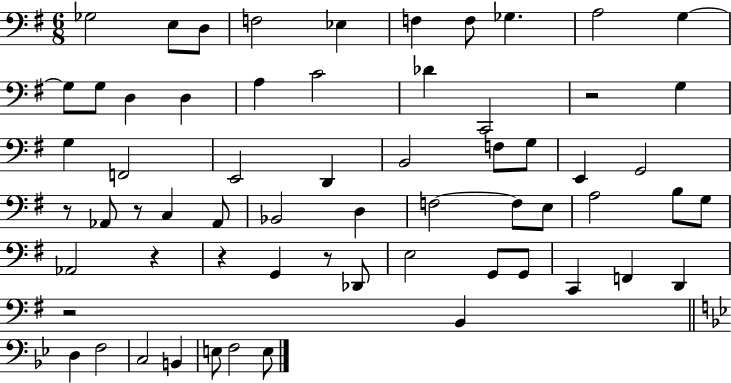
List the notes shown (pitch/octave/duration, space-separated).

Gb3/h E3/e D3/e F3/h Eb3/q F3/q F3/e Gb3/q. A3/h G3/q G3/e G3/e D3/q D3/q A3/q C4/h Db4/q C2/h R/h G3/q G3/q F2/h E2/h D2/q B2/h F3/e G3/e E2/q G2/h R/e Ab2/e R/e C3/q Ab2/e Bb2/h D3/q F3/h F3/e E3/e A3/h B3/e G3/e Ab2/h R/q R/q G2/q R/e Db2/e E3/h G2/e G2/e C2/q F2/q D2/q R/h B2/q D3/q F3/h C3/h B2/q E3/e F3/h E3/e